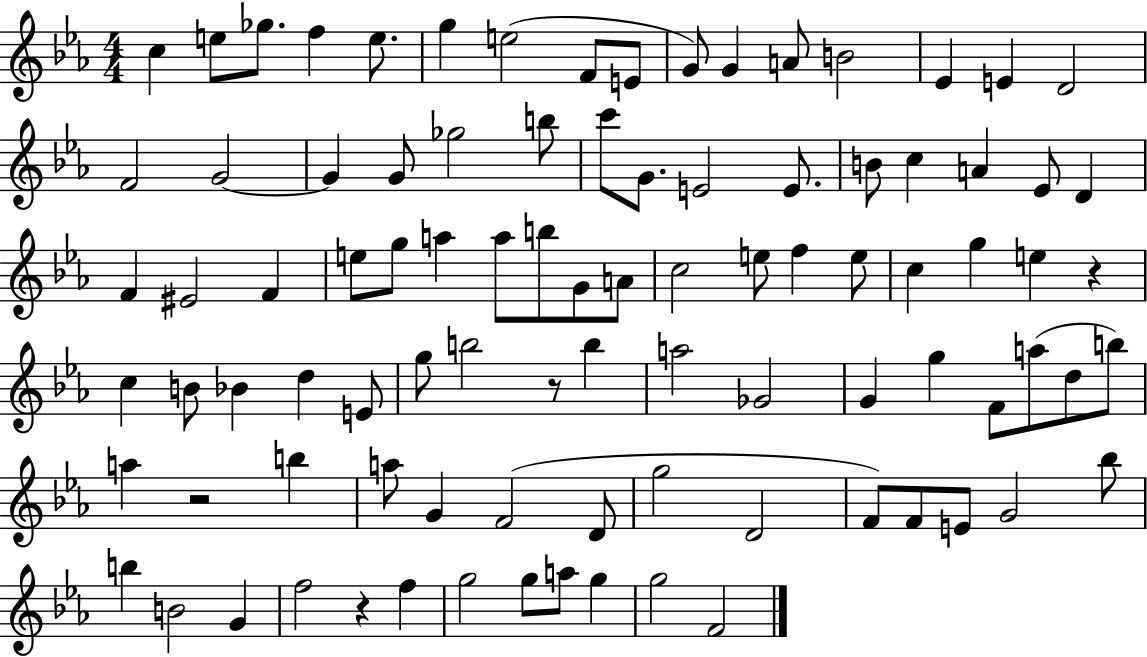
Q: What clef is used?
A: treble